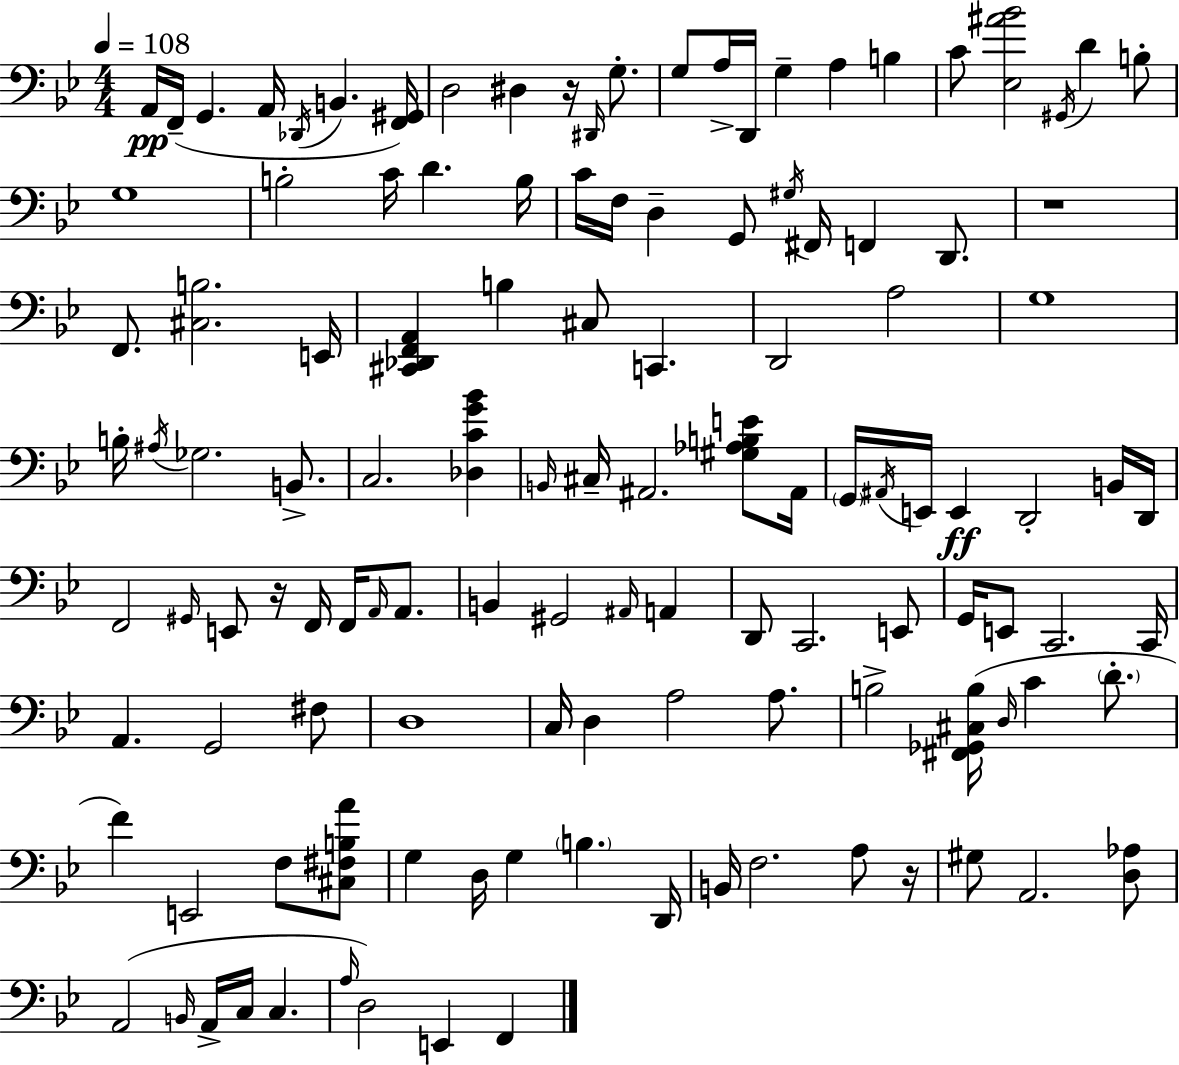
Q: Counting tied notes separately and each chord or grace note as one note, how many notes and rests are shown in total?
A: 122